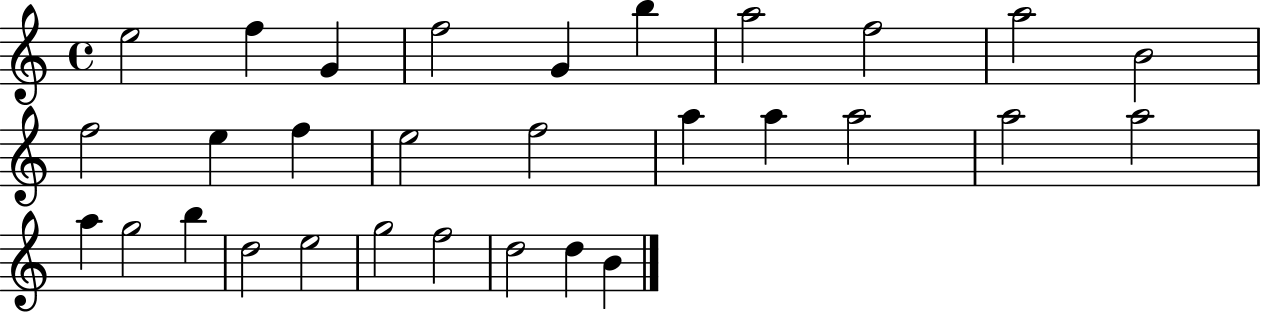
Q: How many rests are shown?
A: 0